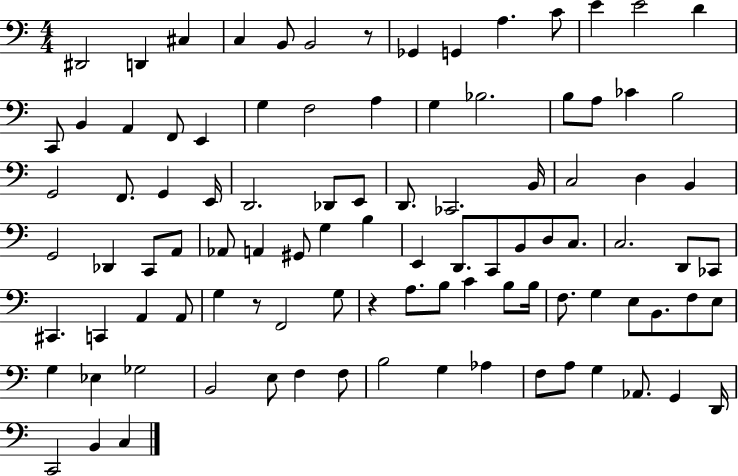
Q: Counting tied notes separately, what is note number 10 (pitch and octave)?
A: C4